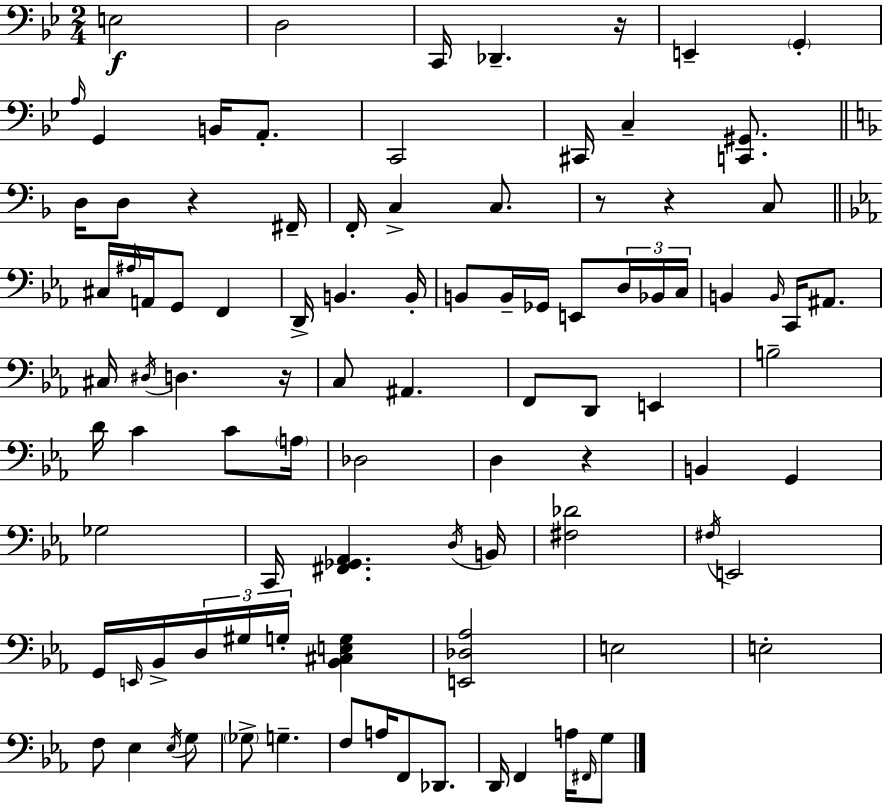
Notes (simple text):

E3/h D3/h C2/s Db2/q. R/s E2/q G2/q {A3/s} G2/q B2/s A2/e. C2/h C#2/s C3/q [C2,G#2]/e. D3/s D3/e R/q F#2/s F2/s C3/q C3/e. R/e R/q C3/e C#3/s {A#3/s} A2/s G2/e F2/q D2/s B2/q. B2/s B2/e B2/s Gb2/s E2/e 3(D3/s Bb2/s C3/s) B2/q {B2/s} C2/s A#2/e. C#3/s {D#3/s} D3/q. R/s C3/e A#2/q. F2/e D2/e E2/q B3/h D4/s C4/q C4/e A3/s Db3/h D3/q R/q B2/q G2/q Gb3/h C2/s [F#2,Gb2,Ab2]/q. {D3/s} B2/s [F#3,Db4]/h {F#3/s} E2/h G2/s {E2/s} Bb2/s 3(D3/s G#3/s G3/s) [Bb2,C#3,E3,G3]/q [E2,Db3,Ab3]/h E3/h E3/h F3/e Eb3/q {Eb3/s} G3/e Gb3/e G3/q. F3/e A3/s F2/e Db2/e. D2/s F2/q A3/s {F#2/s} G3/e